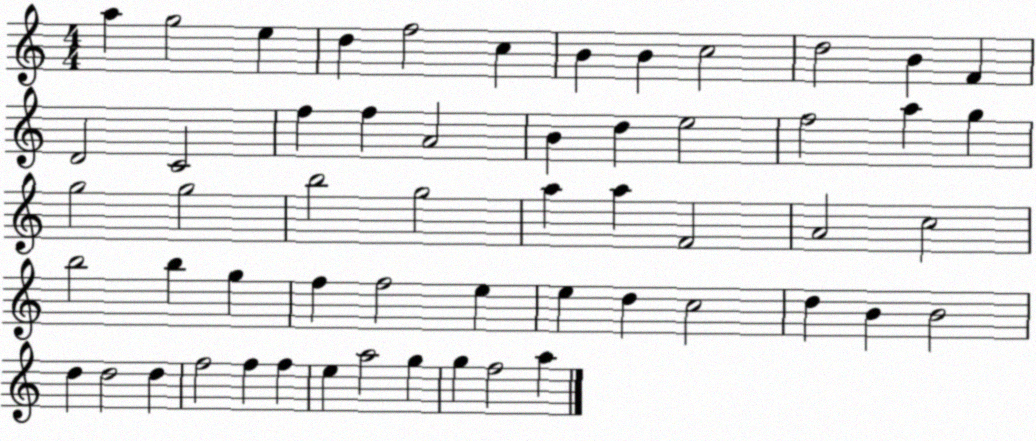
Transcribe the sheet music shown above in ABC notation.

X:1
T:
M:4/4
L:1/8
K:C
a2 g4 e2 | d2 f4 c2 | B2 B2 c4 | d4 B2 F2 |
D4 C4 | f2 f2 A4 | B2 d2 e4 | f4 a2 g2 |
g4 g4 | b4 g4 | a2 a2 F4 | A4 c4 |
b4 b2 g2 | f2 f4 e2 | e2 d2 c4 | d2 B2 B4 |
d2 d4 d2 | f4 f2 f2 | e2 a4 g2 | g2 f4 a2 |]